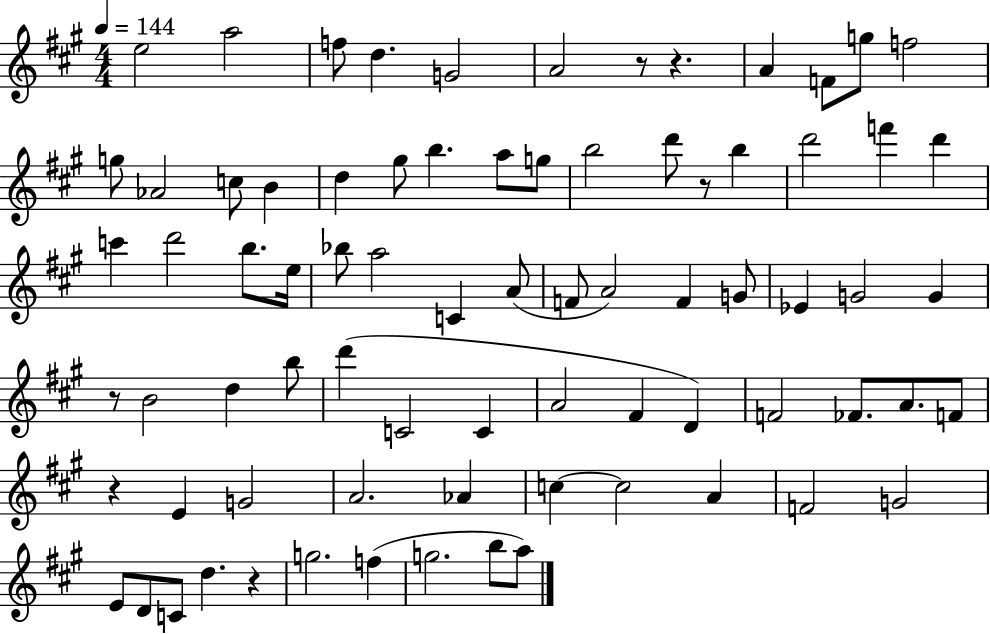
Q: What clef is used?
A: treble